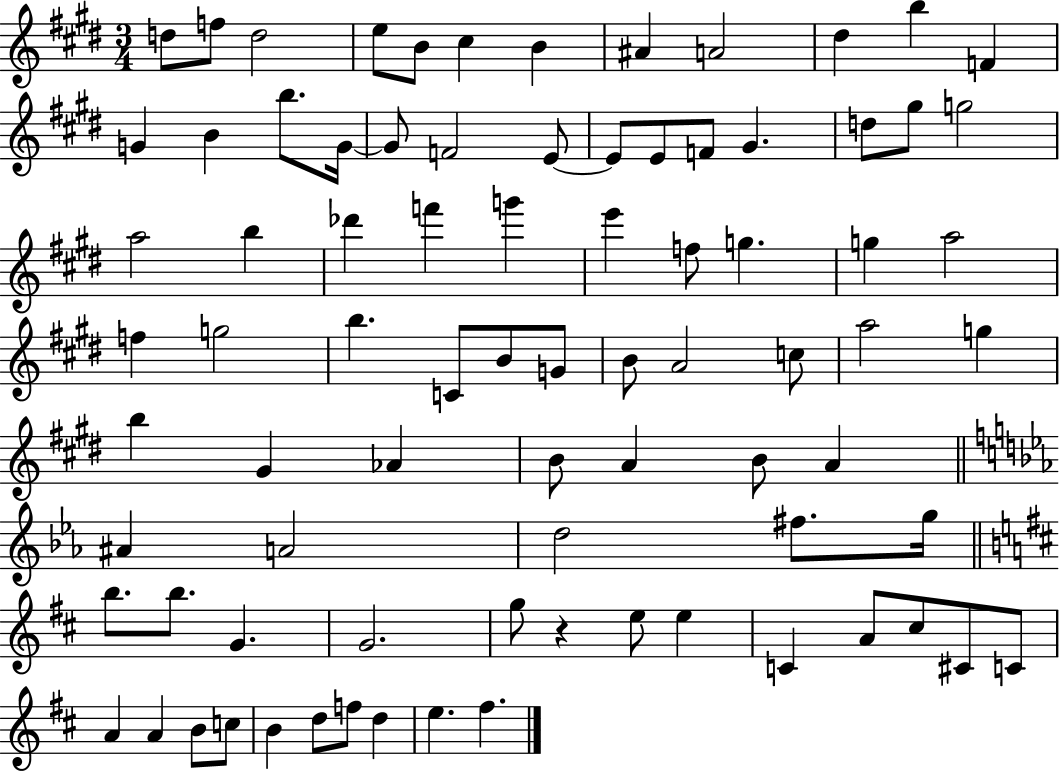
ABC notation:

X:1
T:
M:3/4
L:1/8
K:E
=d =f =d4 | e B c2 B2 | ^A2 =A4 | d2 b2 =F2 |
=G2 B2 b3/2 =G/2- | =G =F4 E- | E E =F G3 | =d g =g4 |
a4 b2 | _d'2 =f'2 =g'2 | e'2 =f =g3 | =g2 a4 |
=f2 =g4 | b3 =C B =G | B A4 =c | a4 =g2 |
b2 G2 _A2 | B A2 B A2 ||
K:Cm
^A2 =A4 | d4 ^f3/2 g/2 ||
K:Bm
b3/2 b3/2 G3 | G6 | g z2 e e2 | =C2 A ^c ^C =C |
A2 A2 B =c | B2 d =f d2 | e3 f3 |]